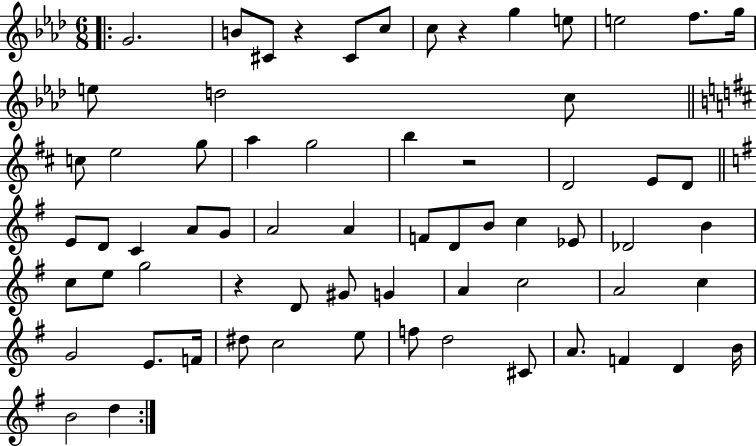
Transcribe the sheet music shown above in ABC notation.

X:1
T:
M:6/8
L:1/8
K:Ab
|: G6 | =B ^C z2 ^C =c | c z2 g2 =e | =e4 f3/2 g/2 |
=e =d4 c ||
K:D
=c e4 g | a2 g4 | b2 z4 | D4 E D ||
K:Em
E D C2 A G | A4 A2 | =F D B c2 _E | _D4 B2 |
c e g4 | z2 D ^G =G2 | A2 c4 | A4 c2 |
G4 E3/2 =F/2 | ^d c4 e | =f d4 ^C | A3/2 =F2 D2 B/2 |
B4 d2 :|